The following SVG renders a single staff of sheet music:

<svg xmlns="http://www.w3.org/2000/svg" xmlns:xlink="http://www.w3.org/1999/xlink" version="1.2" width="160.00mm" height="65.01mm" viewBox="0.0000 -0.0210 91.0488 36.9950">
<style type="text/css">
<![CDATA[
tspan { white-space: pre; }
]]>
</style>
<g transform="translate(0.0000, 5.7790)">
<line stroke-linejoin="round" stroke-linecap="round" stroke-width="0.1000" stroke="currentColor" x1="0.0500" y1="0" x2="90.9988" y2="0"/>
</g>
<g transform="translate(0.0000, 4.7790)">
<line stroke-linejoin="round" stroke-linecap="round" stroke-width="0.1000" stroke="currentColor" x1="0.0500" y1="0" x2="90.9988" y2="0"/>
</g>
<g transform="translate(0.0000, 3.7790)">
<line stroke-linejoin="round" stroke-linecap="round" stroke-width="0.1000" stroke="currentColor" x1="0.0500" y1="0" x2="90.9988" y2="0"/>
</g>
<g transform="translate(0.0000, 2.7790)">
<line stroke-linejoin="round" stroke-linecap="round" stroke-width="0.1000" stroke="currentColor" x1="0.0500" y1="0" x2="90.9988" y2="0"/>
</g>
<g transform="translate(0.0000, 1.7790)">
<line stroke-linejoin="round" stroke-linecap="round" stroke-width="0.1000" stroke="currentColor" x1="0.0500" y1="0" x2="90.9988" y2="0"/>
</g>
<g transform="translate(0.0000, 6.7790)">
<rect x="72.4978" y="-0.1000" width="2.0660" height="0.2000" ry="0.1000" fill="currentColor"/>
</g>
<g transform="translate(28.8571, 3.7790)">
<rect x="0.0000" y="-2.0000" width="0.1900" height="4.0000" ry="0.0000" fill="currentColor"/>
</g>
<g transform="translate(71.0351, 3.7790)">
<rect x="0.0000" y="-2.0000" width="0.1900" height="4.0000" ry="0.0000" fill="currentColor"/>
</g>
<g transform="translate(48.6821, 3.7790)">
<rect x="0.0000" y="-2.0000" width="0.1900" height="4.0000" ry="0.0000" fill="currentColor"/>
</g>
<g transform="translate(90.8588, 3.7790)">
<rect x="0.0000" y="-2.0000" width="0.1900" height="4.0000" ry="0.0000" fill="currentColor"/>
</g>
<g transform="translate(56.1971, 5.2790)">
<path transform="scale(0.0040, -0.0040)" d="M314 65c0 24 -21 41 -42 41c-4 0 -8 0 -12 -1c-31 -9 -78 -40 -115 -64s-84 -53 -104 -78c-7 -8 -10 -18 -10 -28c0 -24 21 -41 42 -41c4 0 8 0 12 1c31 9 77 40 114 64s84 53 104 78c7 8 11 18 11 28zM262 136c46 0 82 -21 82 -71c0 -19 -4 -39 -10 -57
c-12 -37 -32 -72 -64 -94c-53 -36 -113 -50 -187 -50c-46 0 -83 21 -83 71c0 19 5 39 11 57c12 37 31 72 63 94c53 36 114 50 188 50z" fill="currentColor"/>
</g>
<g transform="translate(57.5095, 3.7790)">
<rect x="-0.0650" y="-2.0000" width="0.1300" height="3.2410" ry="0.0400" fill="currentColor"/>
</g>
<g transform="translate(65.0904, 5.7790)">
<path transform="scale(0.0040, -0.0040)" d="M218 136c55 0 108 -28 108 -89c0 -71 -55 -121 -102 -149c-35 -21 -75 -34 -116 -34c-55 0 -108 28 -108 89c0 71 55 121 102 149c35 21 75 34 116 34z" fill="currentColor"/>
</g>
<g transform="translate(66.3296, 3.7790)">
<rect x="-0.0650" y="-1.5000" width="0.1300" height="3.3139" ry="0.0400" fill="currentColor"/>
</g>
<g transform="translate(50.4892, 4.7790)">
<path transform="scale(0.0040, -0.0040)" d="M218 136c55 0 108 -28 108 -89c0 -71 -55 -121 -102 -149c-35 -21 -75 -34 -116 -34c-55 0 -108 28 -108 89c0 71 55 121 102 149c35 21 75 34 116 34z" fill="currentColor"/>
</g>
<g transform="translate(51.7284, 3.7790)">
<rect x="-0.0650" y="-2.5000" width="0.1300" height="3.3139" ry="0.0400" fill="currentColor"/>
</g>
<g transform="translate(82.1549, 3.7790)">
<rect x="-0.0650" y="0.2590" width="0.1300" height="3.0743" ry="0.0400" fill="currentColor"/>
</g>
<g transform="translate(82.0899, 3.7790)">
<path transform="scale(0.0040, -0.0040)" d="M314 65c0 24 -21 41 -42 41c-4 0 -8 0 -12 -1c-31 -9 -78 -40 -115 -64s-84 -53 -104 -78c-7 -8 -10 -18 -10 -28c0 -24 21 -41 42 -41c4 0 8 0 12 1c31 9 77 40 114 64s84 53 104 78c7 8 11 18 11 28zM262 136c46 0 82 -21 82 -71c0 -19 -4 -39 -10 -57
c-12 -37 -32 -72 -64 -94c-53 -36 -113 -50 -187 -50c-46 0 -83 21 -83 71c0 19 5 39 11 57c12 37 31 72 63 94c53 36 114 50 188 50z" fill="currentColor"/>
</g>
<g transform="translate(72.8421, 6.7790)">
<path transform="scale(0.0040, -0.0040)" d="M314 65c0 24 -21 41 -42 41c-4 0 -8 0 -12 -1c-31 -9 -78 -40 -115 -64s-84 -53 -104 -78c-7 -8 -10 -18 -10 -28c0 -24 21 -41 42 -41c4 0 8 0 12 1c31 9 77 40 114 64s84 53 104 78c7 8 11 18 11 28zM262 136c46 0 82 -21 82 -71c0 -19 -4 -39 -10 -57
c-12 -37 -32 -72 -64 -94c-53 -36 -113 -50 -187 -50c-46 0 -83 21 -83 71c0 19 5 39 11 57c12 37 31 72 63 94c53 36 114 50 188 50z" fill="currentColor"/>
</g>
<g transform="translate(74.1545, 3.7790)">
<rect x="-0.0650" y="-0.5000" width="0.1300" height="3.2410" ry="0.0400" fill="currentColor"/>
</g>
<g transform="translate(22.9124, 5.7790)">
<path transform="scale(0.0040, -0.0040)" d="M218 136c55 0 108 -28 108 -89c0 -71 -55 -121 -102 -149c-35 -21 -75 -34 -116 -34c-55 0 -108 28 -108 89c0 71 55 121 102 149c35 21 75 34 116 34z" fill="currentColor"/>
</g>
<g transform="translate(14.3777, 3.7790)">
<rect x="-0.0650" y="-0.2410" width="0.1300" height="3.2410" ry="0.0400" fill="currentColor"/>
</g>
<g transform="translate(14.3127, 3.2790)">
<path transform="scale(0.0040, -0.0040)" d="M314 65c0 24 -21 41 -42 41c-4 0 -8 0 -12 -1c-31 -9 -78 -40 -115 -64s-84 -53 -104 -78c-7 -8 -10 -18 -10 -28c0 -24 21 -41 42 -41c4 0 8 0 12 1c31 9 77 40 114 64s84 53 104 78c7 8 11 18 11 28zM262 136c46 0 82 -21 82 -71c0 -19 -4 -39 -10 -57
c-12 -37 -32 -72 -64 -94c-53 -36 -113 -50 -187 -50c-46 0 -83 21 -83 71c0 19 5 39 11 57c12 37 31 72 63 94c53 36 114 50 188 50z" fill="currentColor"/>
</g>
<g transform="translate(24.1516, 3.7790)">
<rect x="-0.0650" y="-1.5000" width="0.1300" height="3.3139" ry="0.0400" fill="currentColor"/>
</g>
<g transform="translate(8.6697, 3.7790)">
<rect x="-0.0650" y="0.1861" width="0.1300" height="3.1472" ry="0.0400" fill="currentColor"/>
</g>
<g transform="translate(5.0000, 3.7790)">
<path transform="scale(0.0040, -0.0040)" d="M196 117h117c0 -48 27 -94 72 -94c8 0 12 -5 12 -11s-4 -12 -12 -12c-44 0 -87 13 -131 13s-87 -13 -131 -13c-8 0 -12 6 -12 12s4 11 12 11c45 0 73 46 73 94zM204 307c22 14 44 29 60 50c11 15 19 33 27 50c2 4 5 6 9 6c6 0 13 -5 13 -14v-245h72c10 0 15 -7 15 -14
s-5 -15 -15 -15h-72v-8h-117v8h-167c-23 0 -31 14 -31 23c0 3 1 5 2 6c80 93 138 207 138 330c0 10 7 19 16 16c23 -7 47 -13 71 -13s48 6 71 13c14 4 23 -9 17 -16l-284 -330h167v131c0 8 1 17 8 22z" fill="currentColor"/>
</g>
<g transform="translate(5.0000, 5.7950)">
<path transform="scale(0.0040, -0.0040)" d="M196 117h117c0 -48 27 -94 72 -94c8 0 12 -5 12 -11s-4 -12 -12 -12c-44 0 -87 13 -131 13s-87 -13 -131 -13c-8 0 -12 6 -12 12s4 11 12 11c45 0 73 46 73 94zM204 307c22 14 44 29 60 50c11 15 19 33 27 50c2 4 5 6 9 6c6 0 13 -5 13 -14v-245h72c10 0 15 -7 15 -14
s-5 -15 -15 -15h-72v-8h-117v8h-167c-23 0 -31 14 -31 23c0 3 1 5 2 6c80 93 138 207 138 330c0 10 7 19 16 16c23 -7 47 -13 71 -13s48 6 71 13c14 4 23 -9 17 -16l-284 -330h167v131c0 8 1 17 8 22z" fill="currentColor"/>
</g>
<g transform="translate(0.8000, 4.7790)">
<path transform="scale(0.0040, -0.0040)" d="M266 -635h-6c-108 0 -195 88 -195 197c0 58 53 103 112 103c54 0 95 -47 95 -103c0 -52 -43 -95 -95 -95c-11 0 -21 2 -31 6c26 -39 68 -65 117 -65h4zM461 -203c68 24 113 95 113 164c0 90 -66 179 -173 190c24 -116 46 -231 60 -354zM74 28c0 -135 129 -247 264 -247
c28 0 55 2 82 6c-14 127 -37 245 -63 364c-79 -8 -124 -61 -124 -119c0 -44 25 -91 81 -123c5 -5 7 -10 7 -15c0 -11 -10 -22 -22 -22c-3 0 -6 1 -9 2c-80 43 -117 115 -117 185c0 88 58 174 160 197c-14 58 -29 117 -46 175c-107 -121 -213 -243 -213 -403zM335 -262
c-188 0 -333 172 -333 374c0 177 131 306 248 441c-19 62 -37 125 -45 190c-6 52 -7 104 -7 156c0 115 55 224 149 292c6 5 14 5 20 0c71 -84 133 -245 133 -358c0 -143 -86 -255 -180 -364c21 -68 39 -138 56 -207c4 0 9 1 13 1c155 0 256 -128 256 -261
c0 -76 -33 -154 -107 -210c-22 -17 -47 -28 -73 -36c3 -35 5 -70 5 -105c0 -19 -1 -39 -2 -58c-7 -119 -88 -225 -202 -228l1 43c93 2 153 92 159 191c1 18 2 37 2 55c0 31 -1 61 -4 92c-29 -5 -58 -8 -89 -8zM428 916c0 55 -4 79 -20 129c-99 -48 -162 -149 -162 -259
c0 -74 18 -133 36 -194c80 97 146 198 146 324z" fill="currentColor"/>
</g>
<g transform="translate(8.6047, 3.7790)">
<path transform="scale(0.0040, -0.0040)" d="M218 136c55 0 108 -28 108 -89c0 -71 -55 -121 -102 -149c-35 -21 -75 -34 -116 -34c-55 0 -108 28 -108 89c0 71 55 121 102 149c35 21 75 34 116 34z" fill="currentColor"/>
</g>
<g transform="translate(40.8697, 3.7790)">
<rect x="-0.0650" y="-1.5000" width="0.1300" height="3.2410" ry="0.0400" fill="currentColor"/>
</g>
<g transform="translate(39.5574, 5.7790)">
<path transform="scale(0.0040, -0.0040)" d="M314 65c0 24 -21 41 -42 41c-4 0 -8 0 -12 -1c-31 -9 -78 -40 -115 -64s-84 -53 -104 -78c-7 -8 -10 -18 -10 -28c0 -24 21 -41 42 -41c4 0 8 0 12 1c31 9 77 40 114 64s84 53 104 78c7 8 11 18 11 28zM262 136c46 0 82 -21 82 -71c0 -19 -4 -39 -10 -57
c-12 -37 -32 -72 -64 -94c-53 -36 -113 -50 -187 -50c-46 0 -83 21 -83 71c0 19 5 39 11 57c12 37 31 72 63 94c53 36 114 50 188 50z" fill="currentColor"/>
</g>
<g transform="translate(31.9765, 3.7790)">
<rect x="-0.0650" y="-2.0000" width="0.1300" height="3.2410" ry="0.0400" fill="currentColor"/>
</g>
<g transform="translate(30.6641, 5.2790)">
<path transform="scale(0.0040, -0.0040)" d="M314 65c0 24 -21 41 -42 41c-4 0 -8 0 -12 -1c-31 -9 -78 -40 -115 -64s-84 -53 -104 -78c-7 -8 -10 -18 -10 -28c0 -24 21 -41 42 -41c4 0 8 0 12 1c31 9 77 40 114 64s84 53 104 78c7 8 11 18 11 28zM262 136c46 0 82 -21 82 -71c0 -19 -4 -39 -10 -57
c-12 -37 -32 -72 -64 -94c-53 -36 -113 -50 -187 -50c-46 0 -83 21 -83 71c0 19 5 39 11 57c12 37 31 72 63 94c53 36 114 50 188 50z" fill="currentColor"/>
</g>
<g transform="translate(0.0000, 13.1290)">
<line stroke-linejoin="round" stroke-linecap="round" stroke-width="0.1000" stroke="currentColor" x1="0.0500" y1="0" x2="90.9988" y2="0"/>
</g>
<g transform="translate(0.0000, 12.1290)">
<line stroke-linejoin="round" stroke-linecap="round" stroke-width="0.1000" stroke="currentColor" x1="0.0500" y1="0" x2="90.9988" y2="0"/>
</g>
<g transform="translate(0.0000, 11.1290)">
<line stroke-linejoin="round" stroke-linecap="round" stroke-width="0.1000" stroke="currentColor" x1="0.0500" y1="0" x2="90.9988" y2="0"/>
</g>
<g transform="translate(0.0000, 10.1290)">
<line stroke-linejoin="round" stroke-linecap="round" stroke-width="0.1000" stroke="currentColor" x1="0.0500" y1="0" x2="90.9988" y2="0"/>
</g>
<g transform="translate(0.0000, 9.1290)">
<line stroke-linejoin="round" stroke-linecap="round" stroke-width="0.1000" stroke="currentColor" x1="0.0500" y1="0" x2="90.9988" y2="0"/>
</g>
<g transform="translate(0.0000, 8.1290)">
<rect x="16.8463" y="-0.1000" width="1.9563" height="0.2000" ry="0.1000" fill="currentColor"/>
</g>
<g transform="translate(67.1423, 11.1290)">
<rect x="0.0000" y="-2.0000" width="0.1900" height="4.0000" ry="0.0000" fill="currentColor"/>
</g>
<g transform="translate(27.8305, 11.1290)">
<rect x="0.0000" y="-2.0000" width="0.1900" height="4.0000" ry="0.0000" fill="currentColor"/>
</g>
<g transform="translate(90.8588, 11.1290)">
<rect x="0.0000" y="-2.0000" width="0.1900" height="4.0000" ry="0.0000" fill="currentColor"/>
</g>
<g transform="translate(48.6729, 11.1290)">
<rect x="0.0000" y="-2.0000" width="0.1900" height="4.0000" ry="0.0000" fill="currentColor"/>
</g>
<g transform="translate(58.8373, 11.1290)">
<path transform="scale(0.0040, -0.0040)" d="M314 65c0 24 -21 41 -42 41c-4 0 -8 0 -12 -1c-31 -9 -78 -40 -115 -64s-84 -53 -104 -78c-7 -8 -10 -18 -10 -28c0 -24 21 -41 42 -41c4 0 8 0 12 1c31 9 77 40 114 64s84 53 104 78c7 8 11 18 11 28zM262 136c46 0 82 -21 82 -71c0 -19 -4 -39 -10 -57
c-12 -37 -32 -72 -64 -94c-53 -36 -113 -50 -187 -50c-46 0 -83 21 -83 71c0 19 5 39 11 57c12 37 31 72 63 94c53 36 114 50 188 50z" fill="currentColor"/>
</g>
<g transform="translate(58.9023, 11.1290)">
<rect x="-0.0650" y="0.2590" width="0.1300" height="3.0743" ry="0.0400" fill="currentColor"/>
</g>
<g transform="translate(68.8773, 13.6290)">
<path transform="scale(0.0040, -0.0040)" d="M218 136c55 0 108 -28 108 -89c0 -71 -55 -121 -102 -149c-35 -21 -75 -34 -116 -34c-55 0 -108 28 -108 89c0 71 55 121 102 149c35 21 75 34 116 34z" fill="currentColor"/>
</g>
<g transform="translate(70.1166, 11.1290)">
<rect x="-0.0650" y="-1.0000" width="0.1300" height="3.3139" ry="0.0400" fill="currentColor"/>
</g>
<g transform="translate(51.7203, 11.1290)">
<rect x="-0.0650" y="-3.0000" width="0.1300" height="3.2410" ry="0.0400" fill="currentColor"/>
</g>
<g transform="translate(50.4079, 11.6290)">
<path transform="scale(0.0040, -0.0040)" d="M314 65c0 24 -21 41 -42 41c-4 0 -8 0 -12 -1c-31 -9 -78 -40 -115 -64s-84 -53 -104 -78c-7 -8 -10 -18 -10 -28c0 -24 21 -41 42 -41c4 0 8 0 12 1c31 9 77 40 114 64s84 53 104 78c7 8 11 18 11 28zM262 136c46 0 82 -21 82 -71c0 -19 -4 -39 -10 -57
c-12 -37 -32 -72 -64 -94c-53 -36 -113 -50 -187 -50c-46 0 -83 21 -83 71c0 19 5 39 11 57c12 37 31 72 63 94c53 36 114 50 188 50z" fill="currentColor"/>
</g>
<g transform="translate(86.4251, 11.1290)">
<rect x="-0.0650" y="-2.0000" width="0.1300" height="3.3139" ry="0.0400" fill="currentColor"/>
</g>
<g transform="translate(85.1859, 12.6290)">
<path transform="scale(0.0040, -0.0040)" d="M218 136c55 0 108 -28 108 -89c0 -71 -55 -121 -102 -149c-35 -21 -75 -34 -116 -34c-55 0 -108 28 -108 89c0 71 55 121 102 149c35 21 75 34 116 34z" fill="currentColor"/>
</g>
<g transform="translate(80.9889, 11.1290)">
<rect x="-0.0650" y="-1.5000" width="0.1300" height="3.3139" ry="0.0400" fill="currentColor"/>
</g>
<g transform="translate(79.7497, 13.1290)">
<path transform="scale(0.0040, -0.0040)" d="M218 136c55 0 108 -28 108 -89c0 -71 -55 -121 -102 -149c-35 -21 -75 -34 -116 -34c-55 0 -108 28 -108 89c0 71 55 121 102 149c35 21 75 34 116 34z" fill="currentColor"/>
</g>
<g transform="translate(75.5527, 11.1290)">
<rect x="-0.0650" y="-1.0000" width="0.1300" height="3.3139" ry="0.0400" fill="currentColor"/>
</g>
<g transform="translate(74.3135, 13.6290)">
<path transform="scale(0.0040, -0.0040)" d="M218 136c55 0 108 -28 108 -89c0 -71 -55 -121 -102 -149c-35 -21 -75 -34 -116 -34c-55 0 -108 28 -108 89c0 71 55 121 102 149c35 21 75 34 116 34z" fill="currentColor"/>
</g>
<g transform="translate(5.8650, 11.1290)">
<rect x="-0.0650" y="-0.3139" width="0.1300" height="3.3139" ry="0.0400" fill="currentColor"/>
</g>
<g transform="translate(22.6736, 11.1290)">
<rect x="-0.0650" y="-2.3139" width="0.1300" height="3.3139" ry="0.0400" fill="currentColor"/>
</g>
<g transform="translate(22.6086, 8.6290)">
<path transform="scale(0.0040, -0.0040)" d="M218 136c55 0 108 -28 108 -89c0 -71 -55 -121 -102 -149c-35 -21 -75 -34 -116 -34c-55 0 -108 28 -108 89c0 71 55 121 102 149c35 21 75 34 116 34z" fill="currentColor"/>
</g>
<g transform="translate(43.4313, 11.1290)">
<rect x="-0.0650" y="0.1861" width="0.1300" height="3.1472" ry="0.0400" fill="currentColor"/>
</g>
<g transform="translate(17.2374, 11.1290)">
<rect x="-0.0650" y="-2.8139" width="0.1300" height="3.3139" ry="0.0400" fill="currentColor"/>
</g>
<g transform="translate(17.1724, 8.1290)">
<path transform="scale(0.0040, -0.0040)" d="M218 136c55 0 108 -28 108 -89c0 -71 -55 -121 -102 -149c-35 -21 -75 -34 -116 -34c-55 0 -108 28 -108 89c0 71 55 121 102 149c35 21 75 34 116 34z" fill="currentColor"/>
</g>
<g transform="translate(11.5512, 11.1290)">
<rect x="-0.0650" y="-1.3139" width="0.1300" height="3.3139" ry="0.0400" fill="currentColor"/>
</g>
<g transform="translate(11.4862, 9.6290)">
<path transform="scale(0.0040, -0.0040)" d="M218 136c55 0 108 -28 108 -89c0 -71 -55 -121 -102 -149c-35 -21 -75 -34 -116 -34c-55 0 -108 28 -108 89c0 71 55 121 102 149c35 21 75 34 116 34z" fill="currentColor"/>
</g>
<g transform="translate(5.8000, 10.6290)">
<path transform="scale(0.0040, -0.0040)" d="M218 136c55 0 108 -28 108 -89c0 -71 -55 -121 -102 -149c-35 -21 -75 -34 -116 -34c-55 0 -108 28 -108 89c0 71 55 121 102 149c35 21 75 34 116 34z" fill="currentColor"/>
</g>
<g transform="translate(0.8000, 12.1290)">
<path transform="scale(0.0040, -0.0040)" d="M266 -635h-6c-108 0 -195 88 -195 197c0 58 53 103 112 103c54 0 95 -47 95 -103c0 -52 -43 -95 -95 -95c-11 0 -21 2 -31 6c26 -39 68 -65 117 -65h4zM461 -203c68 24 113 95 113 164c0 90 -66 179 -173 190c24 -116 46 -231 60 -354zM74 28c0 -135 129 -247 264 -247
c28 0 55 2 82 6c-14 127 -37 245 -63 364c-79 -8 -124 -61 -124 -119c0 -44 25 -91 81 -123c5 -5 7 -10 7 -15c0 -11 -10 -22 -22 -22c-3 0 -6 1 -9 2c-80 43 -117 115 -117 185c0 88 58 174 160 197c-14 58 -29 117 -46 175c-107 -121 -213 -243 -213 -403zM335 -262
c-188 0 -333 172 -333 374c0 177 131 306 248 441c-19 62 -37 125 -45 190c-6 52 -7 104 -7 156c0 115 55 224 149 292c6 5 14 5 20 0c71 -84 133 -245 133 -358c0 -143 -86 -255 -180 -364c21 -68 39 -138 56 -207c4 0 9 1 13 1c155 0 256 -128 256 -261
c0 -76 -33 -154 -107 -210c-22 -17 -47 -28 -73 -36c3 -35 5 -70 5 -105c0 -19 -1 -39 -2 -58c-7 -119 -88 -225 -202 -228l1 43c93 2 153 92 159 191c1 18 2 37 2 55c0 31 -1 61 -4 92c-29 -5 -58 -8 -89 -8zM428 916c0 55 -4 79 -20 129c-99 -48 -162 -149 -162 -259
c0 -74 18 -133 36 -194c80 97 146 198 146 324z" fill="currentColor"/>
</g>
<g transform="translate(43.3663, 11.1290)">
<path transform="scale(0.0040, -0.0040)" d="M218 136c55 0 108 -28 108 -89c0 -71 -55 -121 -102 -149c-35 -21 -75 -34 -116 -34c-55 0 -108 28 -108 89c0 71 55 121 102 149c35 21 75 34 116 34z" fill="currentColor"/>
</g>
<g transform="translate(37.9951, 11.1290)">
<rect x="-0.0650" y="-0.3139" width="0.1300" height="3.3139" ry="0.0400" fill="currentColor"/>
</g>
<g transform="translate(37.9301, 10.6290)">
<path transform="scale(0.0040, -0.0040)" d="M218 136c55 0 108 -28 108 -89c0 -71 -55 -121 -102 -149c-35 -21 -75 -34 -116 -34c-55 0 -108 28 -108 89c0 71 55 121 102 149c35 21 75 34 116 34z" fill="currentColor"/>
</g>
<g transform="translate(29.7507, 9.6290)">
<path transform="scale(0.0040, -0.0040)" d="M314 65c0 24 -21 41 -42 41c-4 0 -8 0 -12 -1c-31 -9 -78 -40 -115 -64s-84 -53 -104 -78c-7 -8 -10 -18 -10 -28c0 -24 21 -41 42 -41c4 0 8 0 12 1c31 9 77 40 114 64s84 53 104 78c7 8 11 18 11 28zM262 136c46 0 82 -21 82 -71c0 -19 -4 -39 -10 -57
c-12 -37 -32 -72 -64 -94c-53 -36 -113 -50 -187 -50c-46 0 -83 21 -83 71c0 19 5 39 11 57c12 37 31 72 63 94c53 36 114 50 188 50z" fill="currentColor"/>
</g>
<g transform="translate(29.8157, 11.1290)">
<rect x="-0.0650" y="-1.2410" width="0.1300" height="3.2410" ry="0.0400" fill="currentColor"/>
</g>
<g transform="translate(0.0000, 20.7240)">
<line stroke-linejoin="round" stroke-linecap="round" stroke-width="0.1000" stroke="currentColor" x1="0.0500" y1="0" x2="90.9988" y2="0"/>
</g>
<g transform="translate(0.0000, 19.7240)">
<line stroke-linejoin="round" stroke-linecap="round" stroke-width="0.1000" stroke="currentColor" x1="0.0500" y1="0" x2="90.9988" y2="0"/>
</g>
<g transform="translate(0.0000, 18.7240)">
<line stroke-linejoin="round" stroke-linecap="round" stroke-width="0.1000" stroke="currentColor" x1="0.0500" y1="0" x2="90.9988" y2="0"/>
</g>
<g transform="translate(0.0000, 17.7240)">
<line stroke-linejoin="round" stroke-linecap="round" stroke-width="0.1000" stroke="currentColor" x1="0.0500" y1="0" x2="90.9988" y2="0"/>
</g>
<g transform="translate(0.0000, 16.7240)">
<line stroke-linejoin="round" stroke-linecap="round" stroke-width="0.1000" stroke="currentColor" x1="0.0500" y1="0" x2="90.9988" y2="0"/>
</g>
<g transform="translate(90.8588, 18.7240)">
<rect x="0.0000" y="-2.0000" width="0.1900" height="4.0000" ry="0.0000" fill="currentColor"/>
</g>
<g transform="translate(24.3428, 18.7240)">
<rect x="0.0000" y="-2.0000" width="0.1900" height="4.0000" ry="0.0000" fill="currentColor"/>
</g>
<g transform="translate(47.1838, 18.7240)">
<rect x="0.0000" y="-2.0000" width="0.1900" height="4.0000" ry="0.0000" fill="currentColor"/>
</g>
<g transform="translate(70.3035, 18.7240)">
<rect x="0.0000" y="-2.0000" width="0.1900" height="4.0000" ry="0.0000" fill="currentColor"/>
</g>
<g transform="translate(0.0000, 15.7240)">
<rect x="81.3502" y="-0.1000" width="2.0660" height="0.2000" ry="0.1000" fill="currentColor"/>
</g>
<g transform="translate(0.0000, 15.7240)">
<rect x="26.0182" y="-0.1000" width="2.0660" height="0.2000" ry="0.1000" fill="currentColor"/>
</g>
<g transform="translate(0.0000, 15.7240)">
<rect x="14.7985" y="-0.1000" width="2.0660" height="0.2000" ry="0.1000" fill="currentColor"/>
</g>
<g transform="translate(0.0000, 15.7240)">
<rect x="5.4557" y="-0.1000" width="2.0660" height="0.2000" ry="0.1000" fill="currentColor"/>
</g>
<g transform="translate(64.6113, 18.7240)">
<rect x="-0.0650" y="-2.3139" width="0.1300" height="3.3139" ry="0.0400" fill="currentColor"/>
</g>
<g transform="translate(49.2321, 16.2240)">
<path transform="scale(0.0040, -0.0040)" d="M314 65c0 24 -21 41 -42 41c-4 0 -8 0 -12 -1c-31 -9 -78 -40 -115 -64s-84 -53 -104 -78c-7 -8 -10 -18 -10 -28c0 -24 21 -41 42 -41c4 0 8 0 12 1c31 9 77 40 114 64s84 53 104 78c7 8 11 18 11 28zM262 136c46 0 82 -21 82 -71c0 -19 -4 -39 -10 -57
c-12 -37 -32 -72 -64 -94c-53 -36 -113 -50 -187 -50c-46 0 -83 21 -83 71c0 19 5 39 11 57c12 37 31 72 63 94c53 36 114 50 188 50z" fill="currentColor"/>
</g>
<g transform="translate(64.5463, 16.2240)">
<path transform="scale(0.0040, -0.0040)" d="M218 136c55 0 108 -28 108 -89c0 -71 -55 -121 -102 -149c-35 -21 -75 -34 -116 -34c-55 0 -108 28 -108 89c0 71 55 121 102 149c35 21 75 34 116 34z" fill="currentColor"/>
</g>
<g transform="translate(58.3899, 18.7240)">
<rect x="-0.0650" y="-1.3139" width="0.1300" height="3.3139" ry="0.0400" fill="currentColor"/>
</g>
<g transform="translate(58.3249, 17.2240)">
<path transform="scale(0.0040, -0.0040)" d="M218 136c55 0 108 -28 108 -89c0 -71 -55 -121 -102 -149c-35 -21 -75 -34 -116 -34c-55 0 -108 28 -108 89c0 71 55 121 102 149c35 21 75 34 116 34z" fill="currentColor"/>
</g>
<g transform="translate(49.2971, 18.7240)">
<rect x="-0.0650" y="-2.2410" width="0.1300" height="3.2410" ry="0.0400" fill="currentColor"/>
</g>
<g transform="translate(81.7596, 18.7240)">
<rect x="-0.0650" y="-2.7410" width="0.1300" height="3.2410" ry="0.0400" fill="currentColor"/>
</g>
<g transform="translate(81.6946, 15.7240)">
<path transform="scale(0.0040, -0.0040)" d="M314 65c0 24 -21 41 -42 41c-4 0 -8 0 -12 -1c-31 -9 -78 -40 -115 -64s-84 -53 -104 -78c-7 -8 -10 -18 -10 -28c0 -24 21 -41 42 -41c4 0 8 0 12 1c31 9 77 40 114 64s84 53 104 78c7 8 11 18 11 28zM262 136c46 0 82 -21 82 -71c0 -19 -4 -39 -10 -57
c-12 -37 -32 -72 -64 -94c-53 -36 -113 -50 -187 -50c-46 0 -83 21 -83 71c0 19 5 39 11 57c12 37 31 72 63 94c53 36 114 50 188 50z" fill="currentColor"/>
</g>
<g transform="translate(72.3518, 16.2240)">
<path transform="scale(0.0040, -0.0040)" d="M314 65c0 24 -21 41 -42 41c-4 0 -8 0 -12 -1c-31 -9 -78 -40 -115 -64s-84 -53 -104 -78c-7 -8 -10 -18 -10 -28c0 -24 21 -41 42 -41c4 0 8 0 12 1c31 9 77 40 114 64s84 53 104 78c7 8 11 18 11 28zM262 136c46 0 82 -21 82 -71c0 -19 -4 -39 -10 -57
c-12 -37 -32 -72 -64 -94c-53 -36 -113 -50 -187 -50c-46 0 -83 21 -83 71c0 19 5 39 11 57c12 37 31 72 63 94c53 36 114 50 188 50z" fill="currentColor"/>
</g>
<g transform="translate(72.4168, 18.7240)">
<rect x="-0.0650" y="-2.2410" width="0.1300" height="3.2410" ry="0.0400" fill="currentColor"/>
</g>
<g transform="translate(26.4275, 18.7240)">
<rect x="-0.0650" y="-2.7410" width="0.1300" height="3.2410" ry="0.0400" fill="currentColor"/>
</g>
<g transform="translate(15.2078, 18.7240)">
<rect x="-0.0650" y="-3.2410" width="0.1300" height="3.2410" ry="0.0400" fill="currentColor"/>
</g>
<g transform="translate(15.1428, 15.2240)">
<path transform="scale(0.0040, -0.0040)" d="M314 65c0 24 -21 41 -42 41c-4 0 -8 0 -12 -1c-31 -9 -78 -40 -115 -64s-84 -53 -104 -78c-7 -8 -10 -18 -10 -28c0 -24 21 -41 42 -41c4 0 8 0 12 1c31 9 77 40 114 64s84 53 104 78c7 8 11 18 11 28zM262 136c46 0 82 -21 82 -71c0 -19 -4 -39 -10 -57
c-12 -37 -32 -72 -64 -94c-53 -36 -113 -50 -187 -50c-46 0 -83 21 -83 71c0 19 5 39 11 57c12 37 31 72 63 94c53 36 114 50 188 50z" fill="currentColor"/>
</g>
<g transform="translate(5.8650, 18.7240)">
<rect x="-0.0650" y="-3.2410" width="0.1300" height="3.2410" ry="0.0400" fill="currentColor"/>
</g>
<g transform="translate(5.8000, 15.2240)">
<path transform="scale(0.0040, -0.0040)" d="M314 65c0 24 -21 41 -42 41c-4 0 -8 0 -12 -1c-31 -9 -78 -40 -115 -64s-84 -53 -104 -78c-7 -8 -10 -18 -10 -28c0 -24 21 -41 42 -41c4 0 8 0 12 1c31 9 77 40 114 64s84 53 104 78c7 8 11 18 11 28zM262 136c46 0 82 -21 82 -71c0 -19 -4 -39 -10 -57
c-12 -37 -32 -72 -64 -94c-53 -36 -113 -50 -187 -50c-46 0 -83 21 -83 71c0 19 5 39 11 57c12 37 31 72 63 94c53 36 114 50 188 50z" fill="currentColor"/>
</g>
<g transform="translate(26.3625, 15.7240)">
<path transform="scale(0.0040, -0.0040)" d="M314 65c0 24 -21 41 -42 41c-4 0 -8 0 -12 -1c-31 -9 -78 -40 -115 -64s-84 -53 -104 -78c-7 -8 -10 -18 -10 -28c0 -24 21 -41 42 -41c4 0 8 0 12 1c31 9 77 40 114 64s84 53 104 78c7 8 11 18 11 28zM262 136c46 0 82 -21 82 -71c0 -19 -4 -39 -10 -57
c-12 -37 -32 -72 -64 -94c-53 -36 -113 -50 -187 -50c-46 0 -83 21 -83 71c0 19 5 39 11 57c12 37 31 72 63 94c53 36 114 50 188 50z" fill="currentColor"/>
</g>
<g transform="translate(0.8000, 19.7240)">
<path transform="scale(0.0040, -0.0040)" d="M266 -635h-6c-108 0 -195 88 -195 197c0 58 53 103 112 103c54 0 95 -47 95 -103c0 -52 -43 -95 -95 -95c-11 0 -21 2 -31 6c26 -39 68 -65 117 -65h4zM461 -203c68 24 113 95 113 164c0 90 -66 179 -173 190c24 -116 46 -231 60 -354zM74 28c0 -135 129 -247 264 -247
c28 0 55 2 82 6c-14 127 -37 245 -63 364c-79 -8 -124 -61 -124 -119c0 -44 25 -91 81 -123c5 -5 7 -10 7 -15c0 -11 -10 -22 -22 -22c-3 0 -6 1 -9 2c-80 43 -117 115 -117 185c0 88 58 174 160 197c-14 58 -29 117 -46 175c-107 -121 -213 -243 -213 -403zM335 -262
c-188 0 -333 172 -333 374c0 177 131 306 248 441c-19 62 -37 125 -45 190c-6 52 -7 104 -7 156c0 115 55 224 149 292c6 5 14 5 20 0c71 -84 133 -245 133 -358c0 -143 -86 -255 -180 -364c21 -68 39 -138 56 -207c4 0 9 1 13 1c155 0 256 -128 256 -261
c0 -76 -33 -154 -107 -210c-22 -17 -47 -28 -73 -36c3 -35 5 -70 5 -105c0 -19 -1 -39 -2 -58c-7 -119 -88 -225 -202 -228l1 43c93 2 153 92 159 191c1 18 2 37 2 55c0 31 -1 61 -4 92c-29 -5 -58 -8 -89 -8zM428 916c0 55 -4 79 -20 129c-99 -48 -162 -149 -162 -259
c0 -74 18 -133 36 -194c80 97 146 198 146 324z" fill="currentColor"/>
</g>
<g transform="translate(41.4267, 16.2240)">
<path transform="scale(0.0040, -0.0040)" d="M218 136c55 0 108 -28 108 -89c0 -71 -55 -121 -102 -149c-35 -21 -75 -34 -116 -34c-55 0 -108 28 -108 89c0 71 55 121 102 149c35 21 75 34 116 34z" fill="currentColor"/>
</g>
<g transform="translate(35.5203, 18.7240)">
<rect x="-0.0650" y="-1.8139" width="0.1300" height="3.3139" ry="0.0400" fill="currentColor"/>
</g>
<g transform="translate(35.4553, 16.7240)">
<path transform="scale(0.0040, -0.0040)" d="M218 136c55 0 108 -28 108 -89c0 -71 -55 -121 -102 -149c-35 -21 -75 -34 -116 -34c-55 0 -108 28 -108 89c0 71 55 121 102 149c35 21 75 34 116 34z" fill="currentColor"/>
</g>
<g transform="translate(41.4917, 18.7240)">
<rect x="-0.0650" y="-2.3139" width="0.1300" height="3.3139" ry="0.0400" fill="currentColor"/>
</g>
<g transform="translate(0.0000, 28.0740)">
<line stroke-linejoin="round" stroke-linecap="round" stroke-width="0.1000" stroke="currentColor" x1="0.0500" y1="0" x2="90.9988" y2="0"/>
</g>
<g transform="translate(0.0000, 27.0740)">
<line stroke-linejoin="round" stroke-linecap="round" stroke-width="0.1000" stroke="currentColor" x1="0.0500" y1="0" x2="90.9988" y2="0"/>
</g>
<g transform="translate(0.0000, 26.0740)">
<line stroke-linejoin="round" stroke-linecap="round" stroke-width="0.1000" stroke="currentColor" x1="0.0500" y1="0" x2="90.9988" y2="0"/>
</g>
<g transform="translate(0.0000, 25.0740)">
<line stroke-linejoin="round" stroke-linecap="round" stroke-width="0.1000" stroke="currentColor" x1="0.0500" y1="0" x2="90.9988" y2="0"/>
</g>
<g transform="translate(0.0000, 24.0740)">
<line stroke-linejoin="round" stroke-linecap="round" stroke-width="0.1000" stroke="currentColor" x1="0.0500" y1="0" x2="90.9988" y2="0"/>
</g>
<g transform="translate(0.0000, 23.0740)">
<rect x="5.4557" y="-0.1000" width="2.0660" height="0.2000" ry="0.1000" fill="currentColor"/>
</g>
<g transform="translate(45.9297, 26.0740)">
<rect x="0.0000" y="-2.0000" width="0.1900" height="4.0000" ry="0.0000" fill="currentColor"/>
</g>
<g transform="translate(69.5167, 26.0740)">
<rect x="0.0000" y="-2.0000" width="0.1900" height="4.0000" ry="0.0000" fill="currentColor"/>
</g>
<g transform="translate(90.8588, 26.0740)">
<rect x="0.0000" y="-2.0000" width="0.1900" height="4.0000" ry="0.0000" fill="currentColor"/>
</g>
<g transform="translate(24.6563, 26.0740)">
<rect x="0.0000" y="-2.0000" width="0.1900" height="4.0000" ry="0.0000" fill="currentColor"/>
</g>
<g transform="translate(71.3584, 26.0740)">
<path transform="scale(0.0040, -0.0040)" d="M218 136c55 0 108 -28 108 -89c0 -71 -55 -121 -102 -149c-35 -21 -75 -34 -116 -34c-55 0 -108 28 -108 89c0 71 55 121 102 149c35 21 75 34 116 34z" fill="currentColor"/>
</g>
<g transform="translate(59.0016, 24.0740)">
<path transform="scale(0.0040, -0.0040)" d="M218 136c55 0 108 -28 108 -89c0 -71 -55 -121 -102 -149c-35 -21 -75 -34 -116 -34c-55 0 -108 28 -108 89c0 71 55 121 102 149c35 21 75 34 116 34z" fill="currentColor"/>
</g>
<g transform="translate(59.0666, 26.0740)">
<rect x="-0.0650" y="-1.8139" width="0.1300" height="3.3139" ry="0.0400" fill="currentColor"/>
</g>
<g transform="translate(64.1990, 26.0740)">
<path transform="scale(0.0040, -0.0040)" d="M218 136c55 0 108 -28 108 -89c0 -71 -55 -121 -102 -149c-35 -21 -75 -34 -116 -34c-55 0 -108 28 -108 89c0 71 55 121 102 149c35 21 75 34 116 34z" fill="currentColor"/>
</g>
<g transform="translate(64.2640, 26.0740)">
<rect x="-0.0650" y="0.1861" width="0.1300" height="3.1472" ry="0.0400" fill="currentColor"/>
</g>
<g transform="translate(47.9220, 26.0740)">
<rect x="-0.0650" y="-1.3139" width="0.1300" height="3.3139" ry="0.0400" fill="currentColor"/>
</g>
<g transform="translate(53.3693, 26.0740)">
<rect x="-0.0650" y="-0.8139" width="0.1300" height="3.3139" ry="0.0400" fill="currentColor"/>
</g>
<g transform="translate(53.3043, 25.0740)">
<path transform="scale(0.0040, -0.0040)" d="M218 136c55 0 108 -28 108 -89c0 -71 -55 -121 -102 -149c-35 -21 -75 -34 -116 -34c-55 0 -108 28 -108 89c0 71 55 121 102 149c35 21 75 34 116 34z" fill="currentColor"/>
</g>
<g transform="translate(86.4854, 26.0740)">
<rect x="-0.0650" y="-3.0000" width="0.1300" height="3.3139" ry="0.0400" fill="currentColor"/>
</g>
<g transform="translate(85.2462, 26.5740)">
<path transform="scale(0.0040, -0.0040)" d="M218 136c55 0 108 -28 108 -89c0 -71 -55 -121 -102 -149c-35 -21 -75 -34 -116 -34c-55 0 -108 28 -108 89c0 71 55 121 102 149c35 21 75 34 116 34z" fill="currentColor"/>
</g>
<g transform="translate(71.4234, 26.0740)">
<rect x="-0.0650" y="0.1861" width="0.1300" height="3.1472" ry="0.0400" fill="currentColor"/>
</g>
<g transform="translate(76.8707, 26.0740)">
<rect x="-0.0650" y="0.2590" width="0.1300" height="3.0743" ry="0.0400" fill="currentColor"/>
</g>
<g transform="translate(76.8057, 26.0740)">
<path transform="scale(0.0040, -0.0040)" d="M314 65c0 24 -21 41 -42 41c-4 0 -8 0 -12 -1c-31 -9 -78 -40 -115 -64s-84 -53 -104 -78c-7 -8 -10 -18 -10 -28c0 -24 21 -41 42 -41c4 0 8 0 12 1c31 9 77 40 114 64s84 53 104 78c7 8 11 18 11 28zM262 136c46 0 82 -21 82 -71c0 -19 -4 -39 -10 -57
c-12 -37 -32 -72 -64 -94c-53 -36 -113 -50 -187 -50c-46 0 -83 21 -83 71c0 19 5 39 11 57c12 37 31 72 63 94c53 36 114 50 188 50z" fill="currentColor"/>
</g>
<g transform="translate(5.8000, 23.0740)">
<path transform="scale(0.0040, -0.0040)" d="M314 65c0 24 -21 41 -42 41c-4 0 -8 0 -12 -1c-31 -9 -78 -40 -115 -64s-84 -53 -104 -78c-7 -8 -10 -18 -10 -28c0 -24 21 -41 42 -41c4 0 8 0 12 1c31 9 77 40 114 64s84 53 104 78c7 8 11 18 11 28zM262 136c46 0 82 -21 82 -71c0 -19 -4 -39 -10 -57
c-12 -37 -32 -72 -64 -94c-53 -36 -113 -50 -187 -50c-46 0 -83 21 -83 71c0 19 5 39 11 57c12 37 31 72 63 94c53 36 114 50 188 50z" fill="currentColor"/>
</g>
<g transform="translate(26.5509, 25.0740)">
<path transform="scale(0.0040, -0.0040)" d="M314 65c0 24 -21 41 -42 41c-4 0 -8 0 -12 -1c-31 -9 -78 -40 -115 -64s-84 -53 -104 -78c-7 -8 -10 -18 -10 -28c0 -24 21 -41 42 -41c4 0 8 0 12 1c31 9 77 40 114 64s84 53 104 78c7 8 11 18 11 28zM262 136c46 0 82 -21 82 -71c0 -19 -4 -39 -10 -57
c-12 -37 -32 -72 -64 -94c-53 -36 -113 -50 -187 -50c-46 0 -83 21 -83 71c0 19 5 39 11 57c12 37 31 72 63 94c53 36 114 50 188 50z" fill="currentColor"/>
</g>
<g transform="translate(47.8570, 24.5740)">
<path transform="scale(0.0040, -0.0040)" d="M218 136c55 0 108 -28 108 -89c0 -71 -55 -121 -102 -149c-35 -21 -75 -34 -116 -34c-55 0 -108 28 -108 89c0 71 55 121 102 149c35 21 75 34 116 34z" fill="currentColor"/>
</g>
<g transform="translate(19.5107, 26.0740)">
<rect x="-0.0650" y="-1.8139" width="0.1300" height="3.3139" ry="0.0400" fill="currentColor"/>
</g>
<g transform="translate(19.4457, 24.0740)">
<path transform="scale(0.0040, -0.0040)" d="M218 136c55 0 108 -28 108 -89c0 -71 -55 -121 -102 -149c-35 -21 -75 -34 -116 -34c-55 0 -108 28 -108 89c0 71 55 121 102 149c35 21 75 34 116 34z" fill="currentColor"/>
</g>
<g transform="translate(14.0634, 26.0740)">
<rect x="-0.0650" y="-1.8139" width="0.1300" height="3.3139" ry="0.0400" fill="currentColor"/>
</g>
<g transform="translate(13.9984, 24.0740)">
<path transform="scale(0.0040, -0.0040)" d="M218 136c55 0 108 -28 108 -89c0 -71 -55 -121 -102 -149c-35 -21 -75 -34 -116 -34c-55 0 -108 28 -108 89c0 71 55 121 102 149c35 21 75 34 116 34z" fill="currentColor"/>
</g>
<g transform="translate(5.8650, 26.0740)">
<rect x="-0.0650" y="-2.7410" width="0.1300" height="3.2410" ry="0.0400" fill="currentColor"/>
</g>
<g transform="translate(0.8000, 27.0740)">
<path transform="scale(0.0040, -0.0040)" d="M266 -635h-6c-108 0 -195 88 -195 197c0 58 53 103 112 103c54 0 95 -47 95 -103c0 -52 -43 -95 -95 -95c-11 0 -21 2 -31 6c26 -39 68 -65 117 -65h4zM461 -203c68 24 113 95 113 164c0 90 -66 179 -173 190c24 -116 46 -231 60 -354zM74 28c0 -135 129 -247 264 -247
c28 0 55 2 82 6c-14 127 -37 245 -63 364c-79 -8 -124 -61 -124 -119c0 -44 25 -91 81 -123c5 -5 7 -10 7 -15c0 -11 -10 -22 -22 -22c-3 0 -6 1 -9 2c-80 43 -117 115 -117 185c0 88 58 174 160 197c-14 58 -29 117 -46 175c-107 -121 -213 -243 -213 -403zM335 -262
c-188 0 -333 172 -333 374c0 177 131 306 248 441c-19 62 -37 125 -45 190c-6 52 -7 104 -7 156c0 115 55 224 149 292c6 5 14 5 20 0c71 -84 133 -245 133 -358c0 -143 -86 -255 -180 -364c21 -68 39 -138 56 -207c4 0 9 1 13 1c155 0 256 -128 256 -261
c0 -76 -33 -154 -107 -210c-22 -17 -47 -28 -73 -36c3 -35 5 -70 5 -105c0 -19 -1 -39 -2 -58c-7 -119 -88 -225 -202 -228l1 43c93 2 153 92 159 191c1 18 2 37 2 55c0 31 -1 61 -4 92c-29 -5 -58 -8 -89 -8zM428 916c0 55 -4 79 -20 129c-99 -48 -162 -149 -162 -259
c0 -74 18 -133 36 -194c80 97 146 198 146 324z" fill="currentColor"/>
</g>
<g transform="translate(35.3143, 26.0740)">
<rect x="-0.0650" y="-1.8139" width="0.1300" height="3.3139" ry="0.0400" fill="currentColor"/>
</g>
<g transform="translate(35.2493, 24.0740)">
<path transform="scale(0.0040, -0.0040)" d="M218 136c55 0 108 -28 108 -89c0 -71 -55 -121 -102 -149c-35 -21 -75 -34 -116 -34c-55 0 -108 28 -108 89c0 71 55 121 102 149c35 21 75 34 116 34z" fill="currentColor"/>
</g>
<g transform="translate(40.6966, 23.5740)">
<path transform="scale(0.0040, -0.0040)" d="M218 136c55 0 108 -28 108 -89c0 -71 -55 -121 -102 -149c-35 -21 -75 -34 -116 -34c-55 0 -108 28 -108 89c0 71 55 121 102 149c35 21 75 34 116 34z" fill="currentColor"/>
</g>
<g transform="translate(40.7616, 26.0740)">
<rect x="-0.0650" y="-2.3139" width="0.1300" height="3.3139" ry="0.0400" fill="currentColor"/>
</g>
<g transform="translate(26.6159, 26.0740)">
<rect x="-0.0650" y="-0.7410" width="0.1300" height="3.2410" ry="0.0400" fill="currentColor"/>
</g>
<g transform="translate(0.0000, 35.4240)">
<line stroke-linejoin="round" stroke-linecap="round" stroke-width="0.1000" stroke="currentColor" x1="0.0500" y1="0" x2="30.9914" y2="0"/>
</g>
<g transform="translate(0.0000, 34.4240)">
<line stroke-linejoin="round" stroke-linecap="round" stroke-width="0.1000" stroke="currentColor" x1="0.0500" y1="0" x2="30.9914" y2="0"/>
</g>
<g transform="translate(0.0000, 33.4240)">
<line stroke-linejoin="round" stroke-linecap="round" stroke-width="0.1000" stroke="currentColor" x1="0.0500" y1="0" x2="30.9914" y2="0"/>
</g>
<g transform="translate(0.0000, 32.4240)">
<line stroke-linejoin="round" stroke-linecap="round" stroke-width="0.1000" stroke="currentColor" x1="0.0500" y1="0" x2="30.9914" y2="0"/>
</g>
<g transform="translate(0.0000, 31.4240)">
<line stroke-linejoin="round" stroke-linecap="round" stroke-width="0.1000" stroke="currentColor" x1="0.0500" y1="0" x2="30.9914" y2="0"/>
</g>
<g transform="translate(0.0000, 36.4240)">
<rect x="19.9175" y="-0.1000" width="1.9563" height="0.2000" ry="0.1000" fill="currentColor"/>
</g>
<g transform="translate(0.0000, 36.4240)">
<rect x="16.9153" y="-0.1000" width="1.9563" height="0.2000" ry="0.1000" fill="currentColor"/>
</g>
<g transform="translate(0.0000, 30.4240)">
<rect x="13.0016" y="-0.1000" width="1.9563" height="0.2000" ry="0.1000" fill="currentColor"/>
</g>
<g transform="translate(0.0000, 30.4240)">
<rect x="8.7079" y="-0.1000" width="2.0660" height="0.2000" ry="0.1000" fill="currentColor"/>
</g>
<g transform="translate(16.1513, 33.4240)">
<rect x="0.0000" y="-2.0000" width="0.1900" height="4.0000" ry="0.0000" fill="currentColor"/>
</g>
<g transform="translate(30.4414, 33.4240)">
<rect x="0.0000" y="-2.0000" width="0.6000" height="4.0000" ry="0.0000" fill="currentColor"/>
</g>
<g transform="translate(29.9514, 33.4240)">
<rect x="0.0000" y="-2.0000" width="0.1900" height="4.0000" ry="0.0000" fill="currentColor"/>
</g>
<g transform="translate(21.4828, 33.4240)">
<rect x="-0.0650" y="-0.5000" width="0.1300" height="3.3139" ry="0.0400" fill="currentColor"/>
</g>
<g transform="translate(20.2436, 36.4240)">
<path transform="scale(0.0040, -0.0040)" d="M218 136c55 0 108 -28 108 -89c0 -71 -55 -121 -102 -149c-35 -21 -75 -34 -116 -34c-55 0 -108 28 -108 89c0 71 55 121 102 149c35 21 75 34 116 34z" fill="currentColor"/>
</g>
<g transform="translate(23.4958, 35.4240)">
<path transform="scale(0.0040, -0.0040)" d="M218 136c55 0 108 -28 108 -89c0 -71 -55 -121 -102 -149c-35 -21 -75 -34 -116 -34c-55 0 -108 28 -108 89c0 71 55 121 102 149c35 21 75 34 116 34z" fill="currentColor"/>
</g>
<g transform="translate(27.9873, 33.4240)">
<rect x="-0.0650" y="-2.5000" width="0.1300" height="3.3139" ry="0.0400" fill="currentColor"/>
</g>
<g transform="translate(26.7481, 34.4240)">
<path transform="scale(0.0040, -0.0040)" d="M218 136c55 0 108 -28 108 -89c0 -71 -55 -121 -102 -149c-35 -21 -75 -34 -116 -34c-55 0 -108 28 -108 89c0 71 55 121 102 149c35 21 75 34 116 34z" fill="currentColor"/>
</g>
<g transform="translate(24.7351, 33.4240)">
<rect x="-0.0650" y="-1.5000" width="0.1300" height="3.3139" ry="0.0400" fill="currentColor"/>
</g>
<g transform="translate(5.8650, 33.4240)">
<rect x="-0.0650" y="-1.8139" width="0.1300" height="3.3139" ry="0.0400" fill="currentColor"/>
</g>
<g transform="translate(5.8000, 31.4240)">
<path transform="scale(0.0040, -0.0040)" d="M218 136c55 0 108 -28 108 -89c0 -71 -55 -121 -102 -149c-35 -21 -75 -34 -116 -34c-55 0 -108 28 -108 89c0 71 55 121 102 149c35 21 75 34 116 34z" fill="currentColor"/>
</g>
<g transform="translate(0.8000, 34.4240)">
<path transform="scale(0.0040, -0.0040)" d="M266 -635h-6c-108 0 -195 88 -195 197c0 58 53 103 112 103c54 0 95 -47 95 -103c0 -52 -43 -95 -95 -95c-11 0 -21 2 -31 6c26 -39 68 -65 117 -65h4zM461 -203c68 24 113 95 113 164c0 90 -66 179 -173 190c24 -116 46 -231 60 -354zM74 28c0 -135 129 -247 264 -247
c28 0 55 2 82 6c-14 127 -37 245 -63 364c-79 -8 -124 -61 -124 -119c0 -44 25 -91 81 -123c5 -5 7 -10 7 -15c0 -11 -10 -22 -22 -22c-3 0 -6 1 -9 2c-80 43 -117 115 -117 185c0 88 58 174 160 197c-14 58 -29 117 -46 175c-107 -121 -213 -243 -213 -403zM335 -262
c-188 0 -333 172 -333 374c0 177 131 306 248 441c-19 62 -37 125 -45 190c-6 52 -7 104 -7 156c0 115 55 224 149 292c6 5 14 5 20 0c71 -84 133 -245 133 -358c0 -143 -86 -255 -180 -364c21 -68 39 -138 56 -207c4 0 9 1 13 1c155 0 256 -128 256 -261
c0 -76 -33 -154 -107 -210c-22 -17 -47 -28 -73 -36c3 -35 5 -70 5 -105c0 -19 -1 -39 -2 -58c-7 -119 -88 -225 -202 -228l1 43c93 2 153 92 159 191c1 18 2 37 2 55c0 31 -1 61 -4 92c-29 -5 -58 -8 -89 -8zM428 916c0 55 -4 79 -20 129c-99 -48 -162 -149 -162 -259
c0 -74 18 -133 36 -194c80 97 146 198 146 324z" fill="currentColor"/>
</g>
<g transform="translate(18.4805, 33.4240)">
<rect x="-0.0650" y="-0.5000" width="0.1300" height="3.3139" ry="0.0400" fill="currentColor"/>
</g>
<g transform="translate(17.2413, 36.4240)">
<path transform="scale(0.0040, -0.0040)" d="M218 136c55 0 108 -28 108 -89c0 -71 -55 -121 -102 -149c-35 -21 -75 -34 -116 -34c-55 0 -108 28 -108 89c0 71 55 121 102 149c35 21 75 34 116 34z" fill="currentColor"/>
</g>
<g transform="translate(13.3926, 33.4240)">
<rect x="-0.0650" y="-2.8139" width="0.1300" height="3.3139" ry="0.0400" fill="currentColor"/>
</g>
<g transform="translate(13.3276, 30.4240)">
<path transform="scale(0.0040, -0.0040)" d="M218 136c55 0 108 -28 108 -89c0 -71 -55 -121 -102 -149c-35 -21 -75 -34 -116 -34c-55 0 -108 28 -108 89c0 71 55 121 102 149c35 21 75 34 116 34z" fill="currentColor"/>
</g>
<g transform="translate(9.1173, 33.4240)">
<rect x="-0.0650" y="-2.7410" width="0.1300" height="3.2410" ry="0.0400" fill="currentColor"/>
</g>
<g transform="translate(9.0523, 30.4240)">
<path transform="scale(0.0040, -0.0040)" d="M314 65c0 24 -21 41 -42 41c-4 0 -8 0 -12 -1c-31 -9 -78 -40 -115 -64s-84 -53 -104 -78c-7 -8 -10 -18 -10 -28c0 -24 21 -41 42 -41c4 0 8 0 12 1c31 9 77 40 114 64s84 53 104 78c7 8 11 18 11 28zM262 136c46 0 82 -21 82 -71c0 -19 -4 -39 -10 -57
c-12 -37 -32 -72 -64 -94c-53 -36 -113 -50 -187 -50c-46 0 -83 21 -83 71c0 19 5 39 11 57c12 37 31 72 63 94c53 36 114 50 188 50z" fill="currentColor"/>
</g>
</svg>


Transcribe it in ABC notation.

X:1
T:
M:4/4
L:1/8
K:C
B2 c4 E2 | F4 E4 | G2 F4 E2 | C4 B4 |
c2 e2 a2 g2 | e4 c2 B2 | A4 B4 | D2 D2 E2 F2 |
b4 b4 | a4 f2 g2 | g4 e2 g2 | g4 a4 |
a4 f2 f2 | d4 f2 g2 | e2 d2 f2 B2 | B2 B4 A2 |
f2 a4 a2 | C2 C2 E2 G2 |]